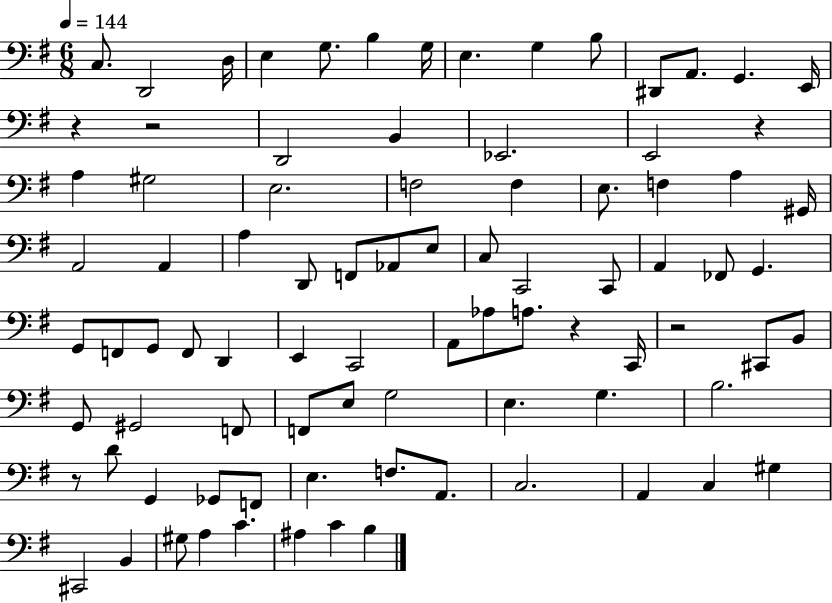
C3/e. D2/h D3/s E3/q G3/e. B3/q G3/s E3/q. G3/q B3/e D#2/e A2/e. G2/q. E2/s R/q R/h D2/h B2/q Eb2/h. E2/h R/q A3/q G#3/h E3/h. F3/h F3/q E3/e. F3/q A3/q G#2/s A2/h A2/q A3/q D2/e F2/e Ab2/e E3/e C3/e C2/h C2/e A2/q Fb2/e G2/q. G2/e F2/e G2/e F2/e D2/q E2/q C2/h A2/e Ab3/e A3/e. R/q C2/s R/h C#2/e B2/e G2/e G#2/h F2/e F2/e E3/e G3/h E3/q. G3/q. B3/h. R/e D4/e G2/q Gb2/e F2/e E3/q. F3/e. A2/e. C3/h. A2/q C3/q G#3/q C#2/h B2/q G#3/e A3/q C4/q. A#3/q C4/q B3/q